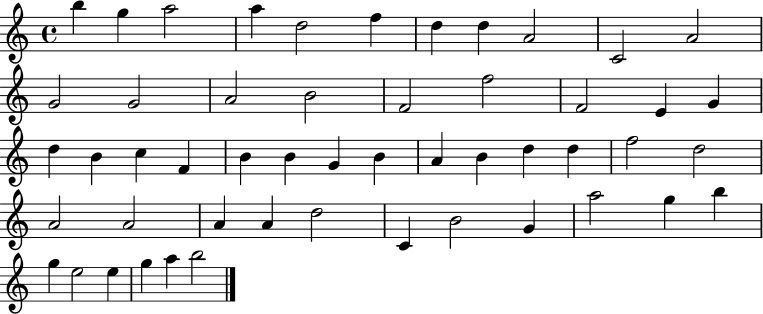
B5/q G5/q A5/h A5/q D5/h F5/q D5/q D5/q A4/h C4/h A4/h G4/h G4/h A4/h B4/h F4/h F5/h F4/h E4/q G4/q D5/q B4/q C5/q F4/q B4/q B4/q G4/q B4/q A4/q B4/q D5/q D5/q F5/h D5/h A4/h A4/h A4/q A4/q D5/h C4/q B4/h G4/q A5/h G5/q B5/q G5/q E5/h E5/q G5/q A5/q B5/h